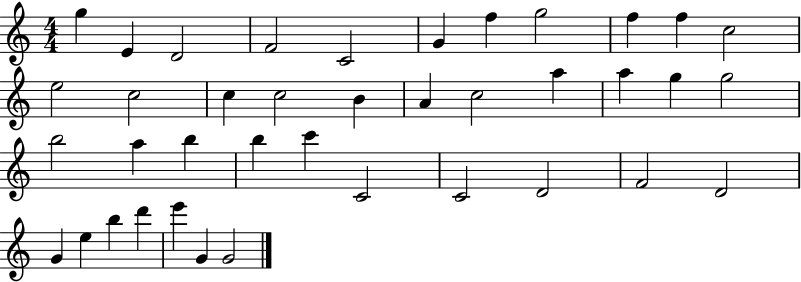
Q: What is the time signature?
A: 4/4